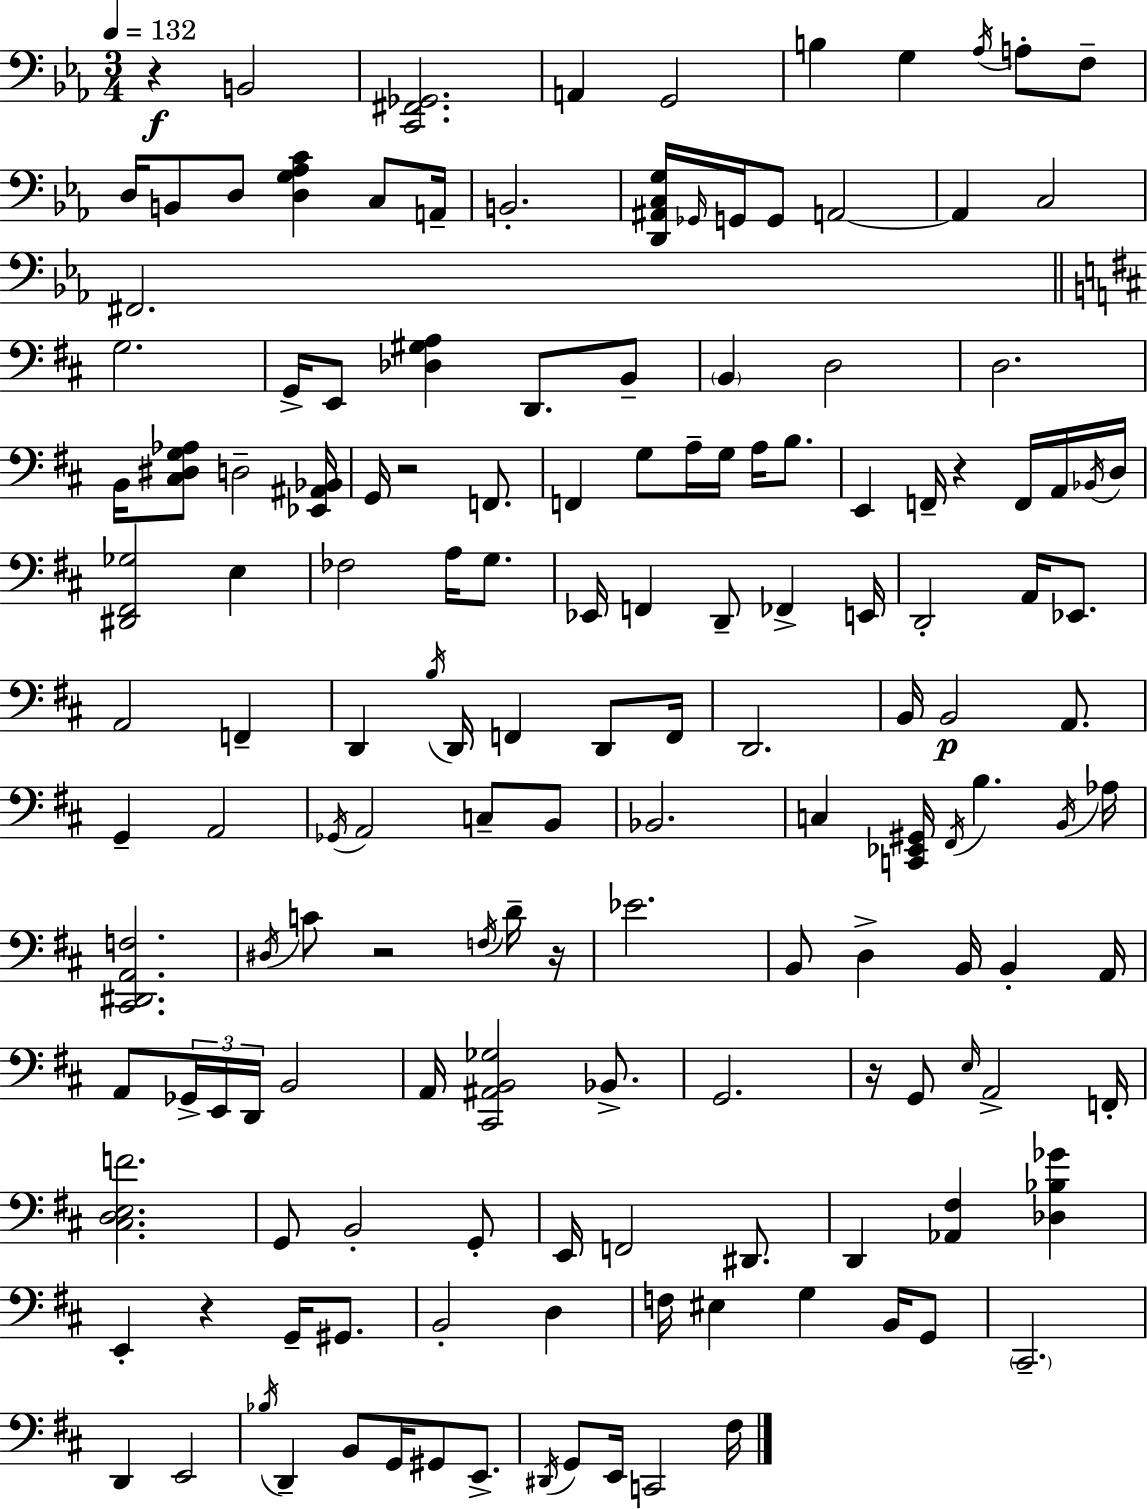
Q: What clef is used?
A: bass